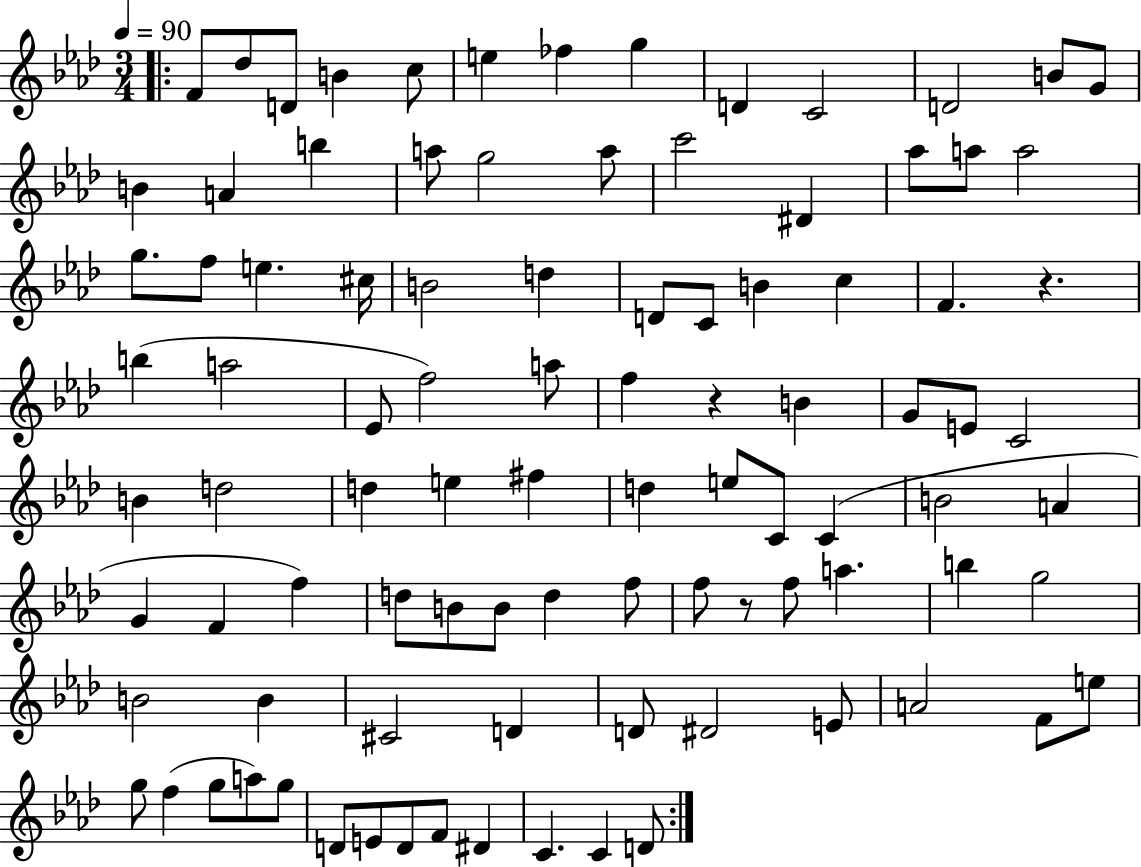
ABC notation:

X:1
T:
M:3/4
L:1/8
Q:1/4=90
K:Ab
|: F d =D =B2 c | =e2 _f2 g2 | =D2 C4 | =D4 =B G |
=B2 =A2 =b2 | =a g4 =a | c'4 ^D2 | a =a =a4 |
g3/2 f =e3 ^c/2 | =B4 =d2 | =D C =B2 c2 | F3 z3 |
(=b2 =a4 | E f4) =a | f2 z2 =B2 | G =E C4 |
=B2 =d4 | =d2 =e2 ^f2 | =d2 =e C (C2 | =B4 =A2 |
G2 F2 f2) | =d =B =B =d2 f | f z f =a3 | =b2 g4 |
=B4 =B2 | ^C4 =D2 | =D ^D4 =E | =A4 F =e |
g (f2 g =a) g | =D =E =D F ^D2 | C3 C2 =D :|